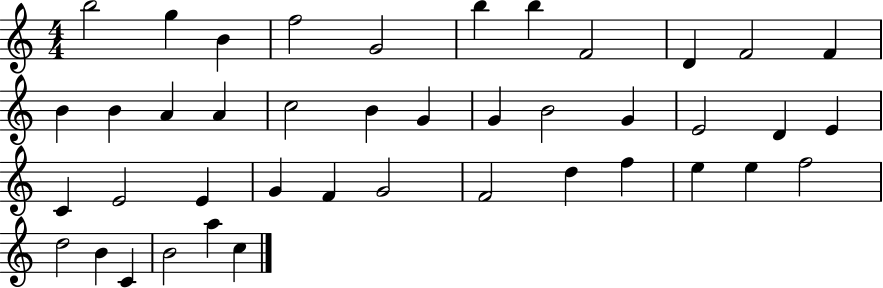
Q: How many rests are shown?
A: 0